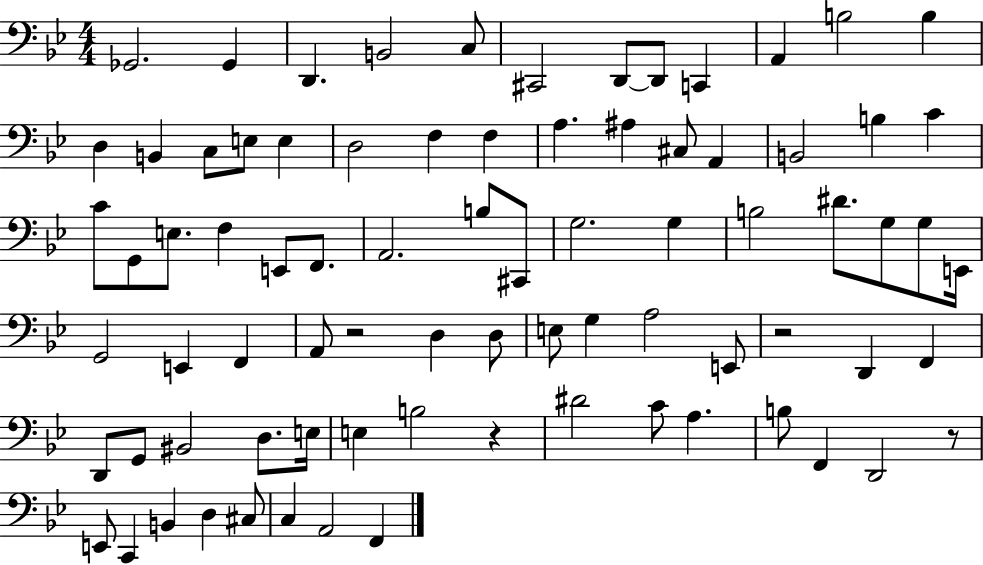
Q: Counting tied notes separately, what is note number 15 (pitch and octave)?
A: C3